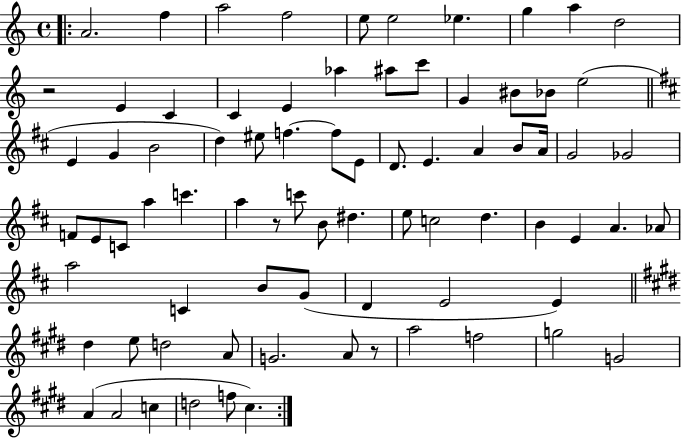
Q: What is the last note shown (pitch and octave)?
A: C#5